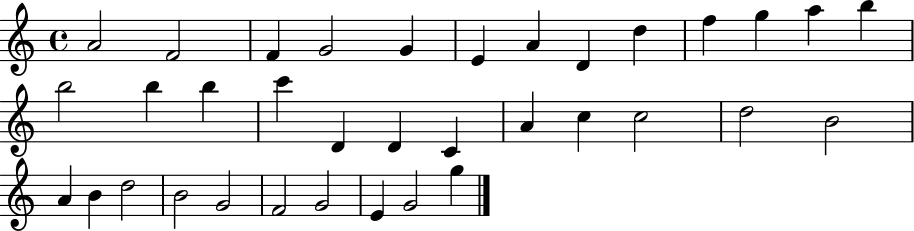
A4/h F4/h F4/q G4/h G4/q E4/q A4/q D4/q D5/q F5/q G5/q A5/q B5/q B5/h B5/q B5/q C6/q D4/q D4/q C4/q A4/q C5/q C5/h D5/h B4/h A4/q B4/q D5/h B4/h G4/h F4/h G4/h E4/q G4/h G5/q